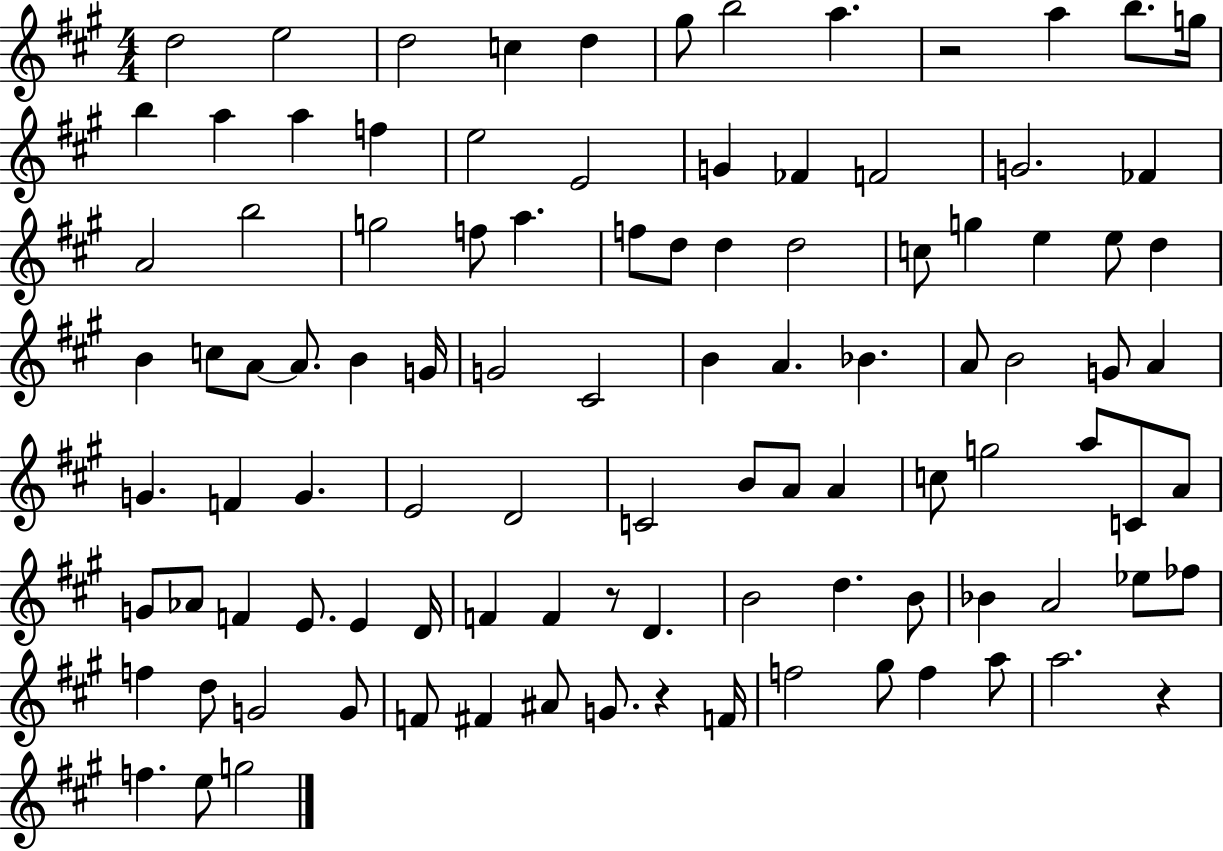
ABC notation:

X:1
T:
M:4/4
L:1/8
K:A
d4 e4 | d4 =c2 d2 | g b4 a3 | z4 a2 b3/2 =g/2 |
b2 a2 a2 =f2 | e4 E4 | =G2 _F2 =F4 | =G6 _F2 |
A4 b4 | =g4 =f a3 | =f d d2 d4 | =c =g2 e2 e d2 |
B2 =c A- A3/2 B2 =G/2 | =G4 C4 | B2 A3 _B3 | A B4 =G A2 |
=G3 =F2 =G3 | E4 D4 | =C4 B A A2 | =c =g4 a =C A |
=G _A =F2 E3/2 E2 D/2 | =F2 =F2 z D3 | B4 d3 B | _B2 A4 _e _f |
=f2 d =G4 =G | =F ^F2 ^A =G3/2 z2 =F/2 | =f4 g =f2 a | a6 z2 |
=f3 e =g4 |]